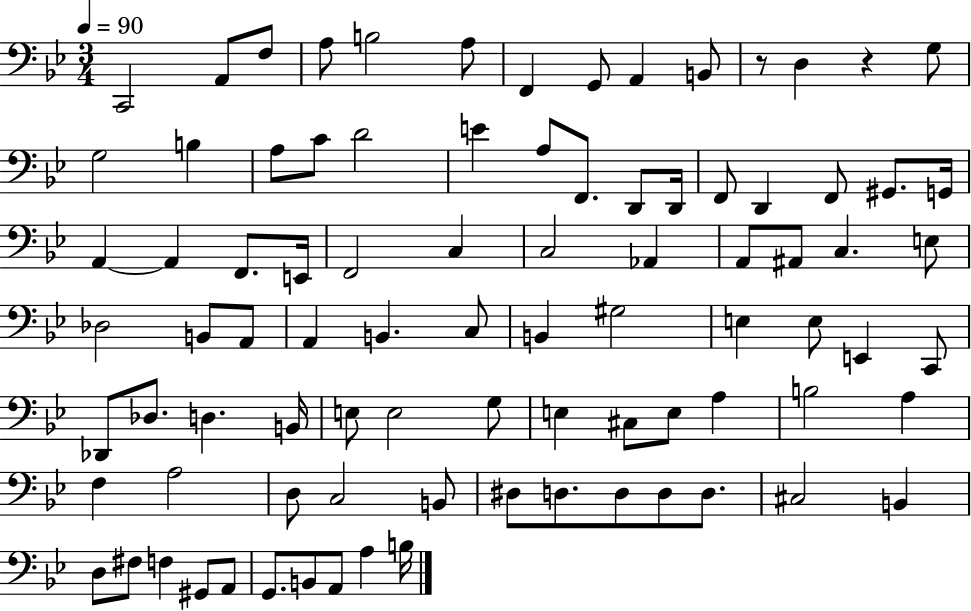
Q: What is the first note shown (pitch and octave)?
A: C2